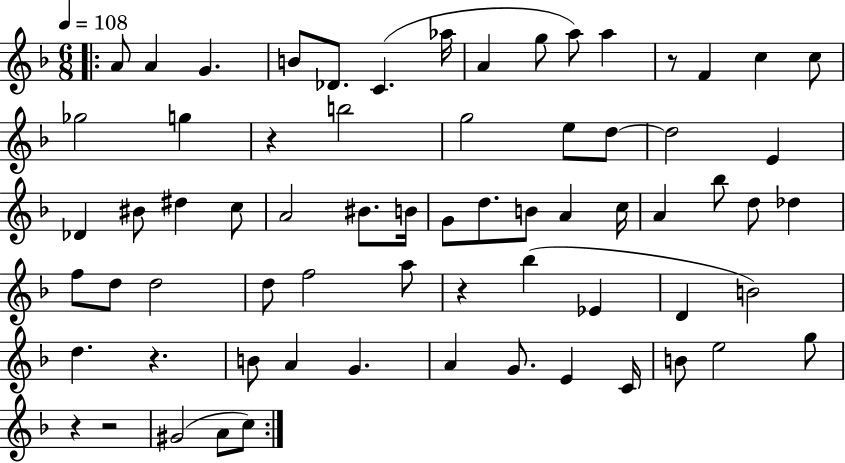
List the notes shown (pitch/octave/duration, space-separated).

A4/e A4/q G4/q. B4/e Db4/e. C4/q. Ab5/s A4/q G5/e A5/e A5/q R/e F4/q C5/q C5/e Gb5/h G5/q R/q B5/h G5/h E5/e D5/e D5/h E4/q Db4/q B#4/e D#5/q C5/e A4/h B#4/e. B4/s G4/e D5/e. B4/e A4/q C5/s A4/q Bb5/e D5/e Db5/q F5/e D5/e D5/h D5/e F5/h A5/e R/q Bb5/q Eb4/q D4/q B4/h D5/q. R/q. B4/e A4/q G4/q. A4/q G4/e. E4/q C4/s B4/e E5/h G5/e R/q R/h G#4/h A4/e C5/e